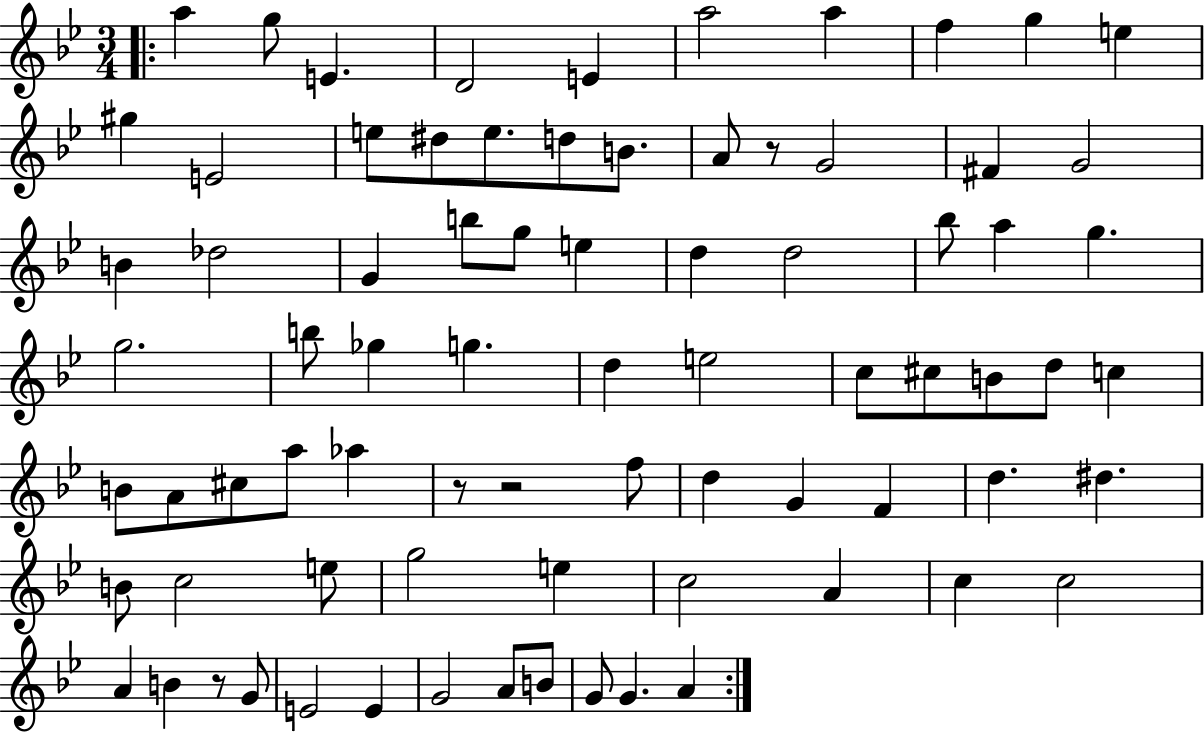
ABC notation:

X:1
T:
M:3/4
L:1/8
K:Bb
|: a2 g =E3 | D4 =E2 | a4 a2 | f2 g2 =e2 |
^g2 =E4 | =e ^d =e3/2 =d =B3/2 | A z G4 | ^F2 G4 |
=B2 _d4 | G2 =b g =e2 | d2 d4 | b a2 g3 |
g6 | =b _g2 =g3 | d2 =e4 | c ^c =B d =c2 |
=B A ^c a _a2 | z z4 f | d2 G2 F2 | d3 ^d3 |
=B c4 =e | g4 =e2 | c4 A2 | c2 c4 |
A2 =B2 z G | =E4 =E2 | G4 A =B | G G3 A2 :|